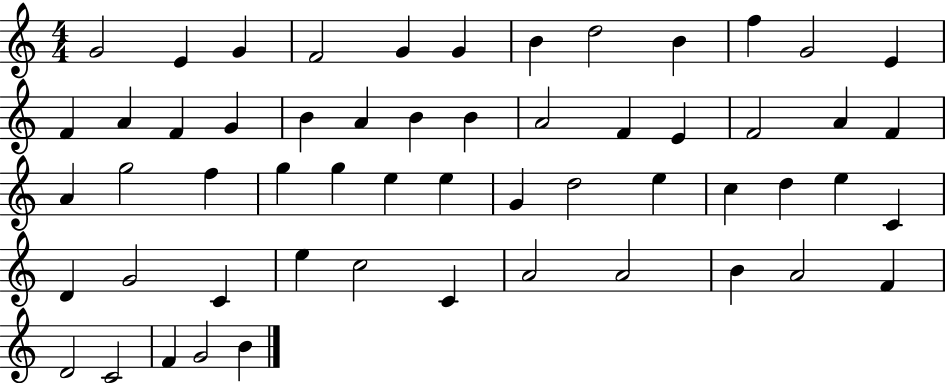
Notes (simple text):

G4/h E4/q G4/q F4/h G4/q G4/q B4/q D5/h B4/q F5/q G4/h E4/q F4/q A4/q F4/q G4/q B4/q A4/q B4/q B4/q A4/h F4/q E4/q F4/h A4/q F4/q A4/q G5/h F5/q G5/q G5/q E5/q E5/q G4/q D5/h E5/q C5/q D5/q E5/q C4/q D4/q G4/h C4/q E5/q C5/h C4/q A4/h A4/h B4/q A4/h F4/q D4/h C4/h F4/q G4/h B4/q